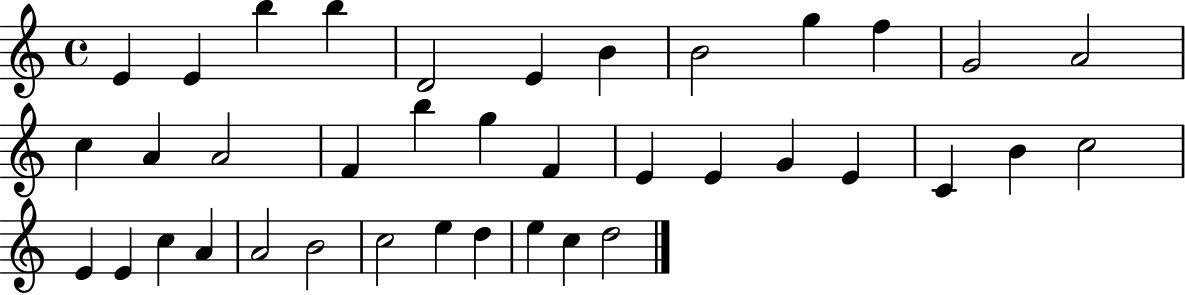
X:1
T:
M:C
L:1/8
K:C
E2 E2 b2 b2 | D4 E2 B2 | B4 g2 f2 | G4 A4 |
c2 A2 A4 | F2 b2 g2 F2 | E2 E2 G2 E2 | C2 B2 c4 |
E2 E2 c2 A2 | A4 B4 | c4 e2 d2 | e2 c2 d4 |]